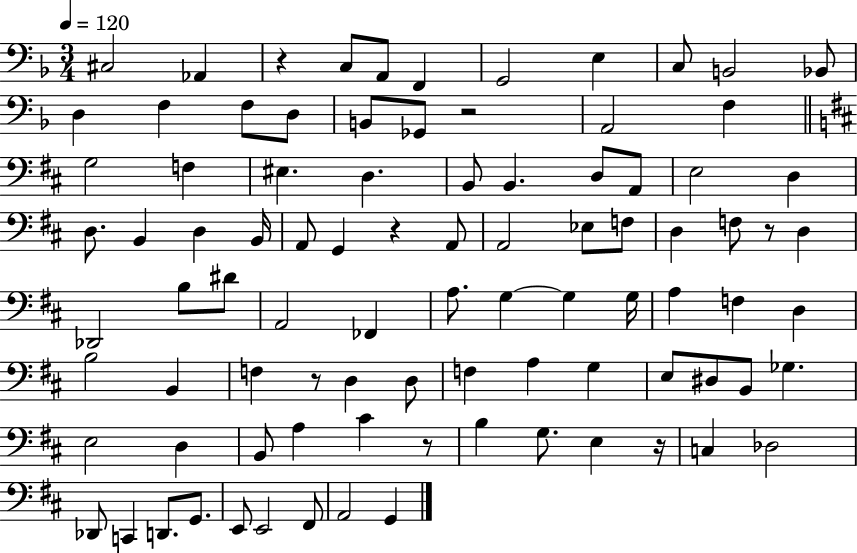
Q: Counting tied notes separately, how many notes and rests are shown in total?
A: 91